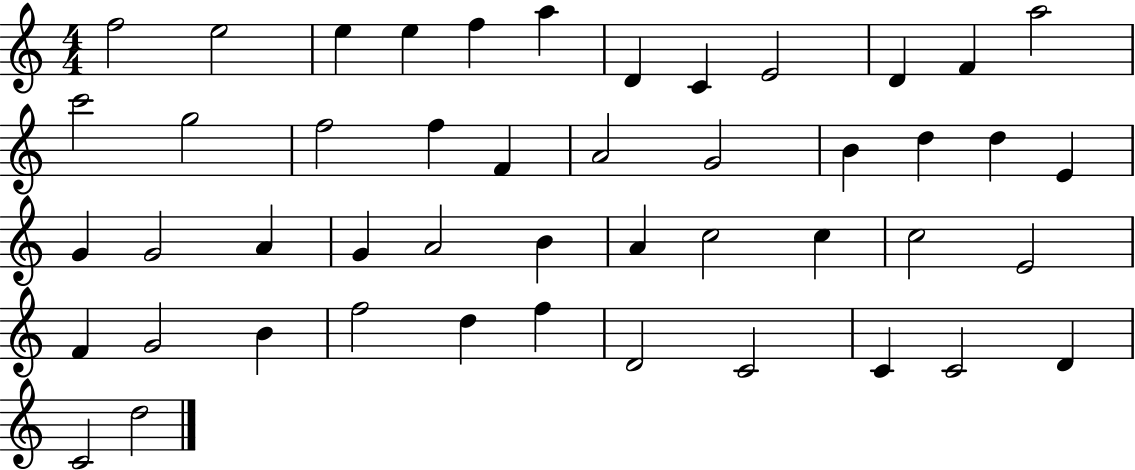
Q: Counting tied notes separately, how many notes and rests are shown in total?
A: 47